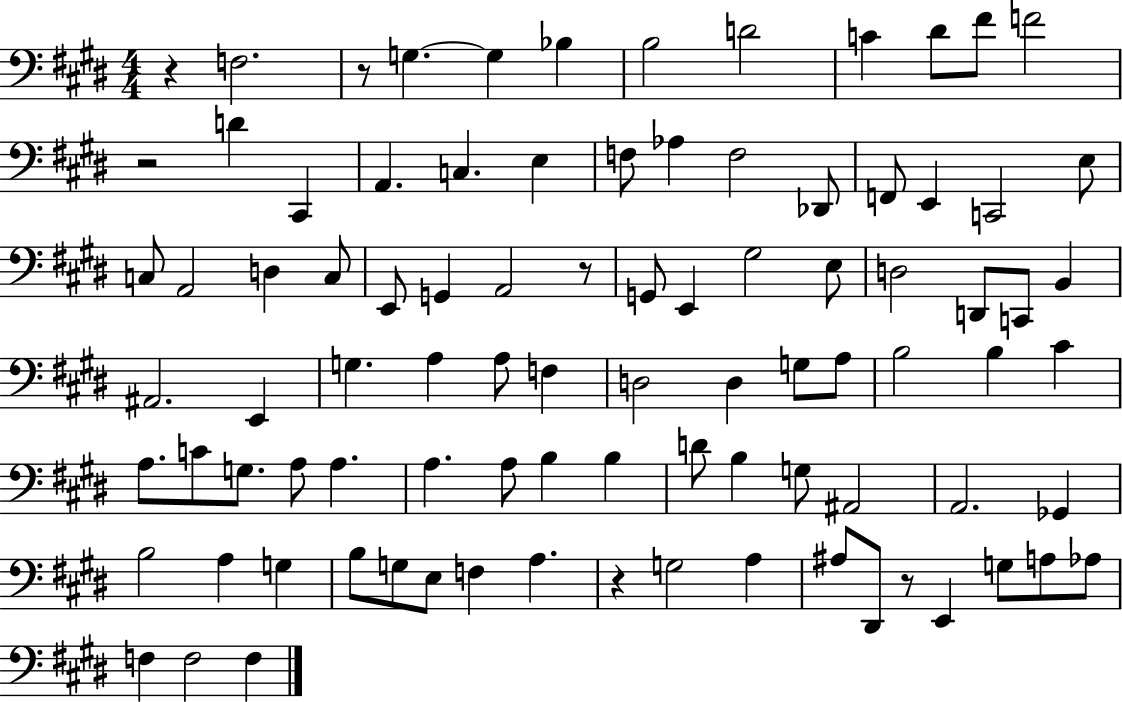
{
  \clef bass
  \numericTimeSignature
  \time 4/4
  \key e \major
  r4 f2. | r8 g4.~ g4 bes4 | b2 d'2 | c'4 dis'8 fis'8 f'2 | \break r2 d'4 cis,4 | a,4. c4. e4 | f8 aes4 f2 des,8 | f,8 e,4 c,2 e8 | \break c8 a,2 d4 c8 | e,8 g,4 a,2 r8 | g,8 e,4 gis2 e8 | d2 d,8 c,8 b,4 | \break ais,2. e,4 | g4. a4 a8 f4 | d2 d4 g8 a8 | b2 b4 cis'4 | \break a8. c'8 g8. a8 a4. | a4. a8 b4 b4 | d'8 b4 g8 ais,2 | a,2. ges,4 | \break b2 a4 g4 | b8 g8 e8 f4 a4. | r4 g2 a4 | ais8 dis,8 r8 e,4 g8 a8 aes8 | \break f4 f2 f4 | \bar "|."
}